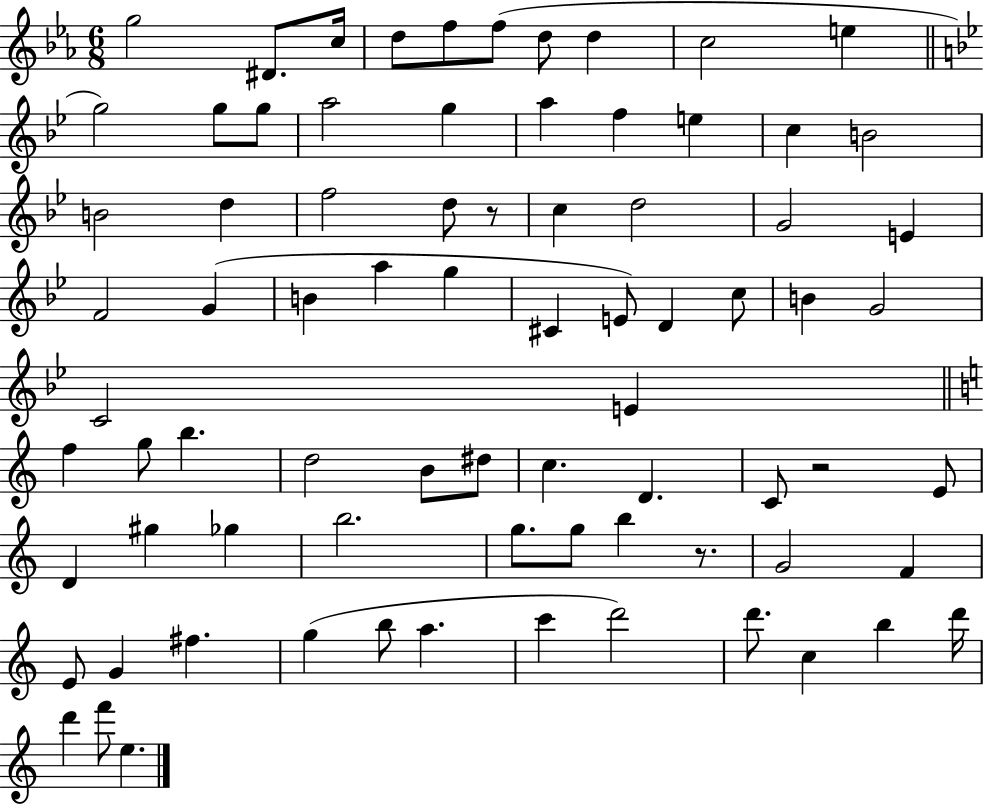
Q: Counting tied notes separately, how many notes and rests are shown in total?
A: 78